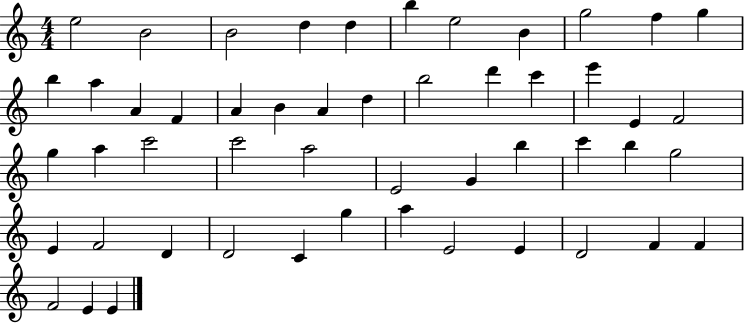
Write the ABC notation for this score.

X:1
T:
M:4/4
L:1/8
K:C
e4 B4 | B4 d2 d2 | b2 e4 B2 | g4 f2 g2 |
b2 a2 A2 F2 | A2 B2 A2 d2 | b4 d'2 c'2 | e'2 E2 F4 |
g2 a2 c'4 | c'4 a4 | E4 G2 b2 | c'2 b2 g4 |
E2 F4 D2 | D4 C2 g2 | a2 E4 E2 | D4 F2 F2 |
F4 E2 E2 |]